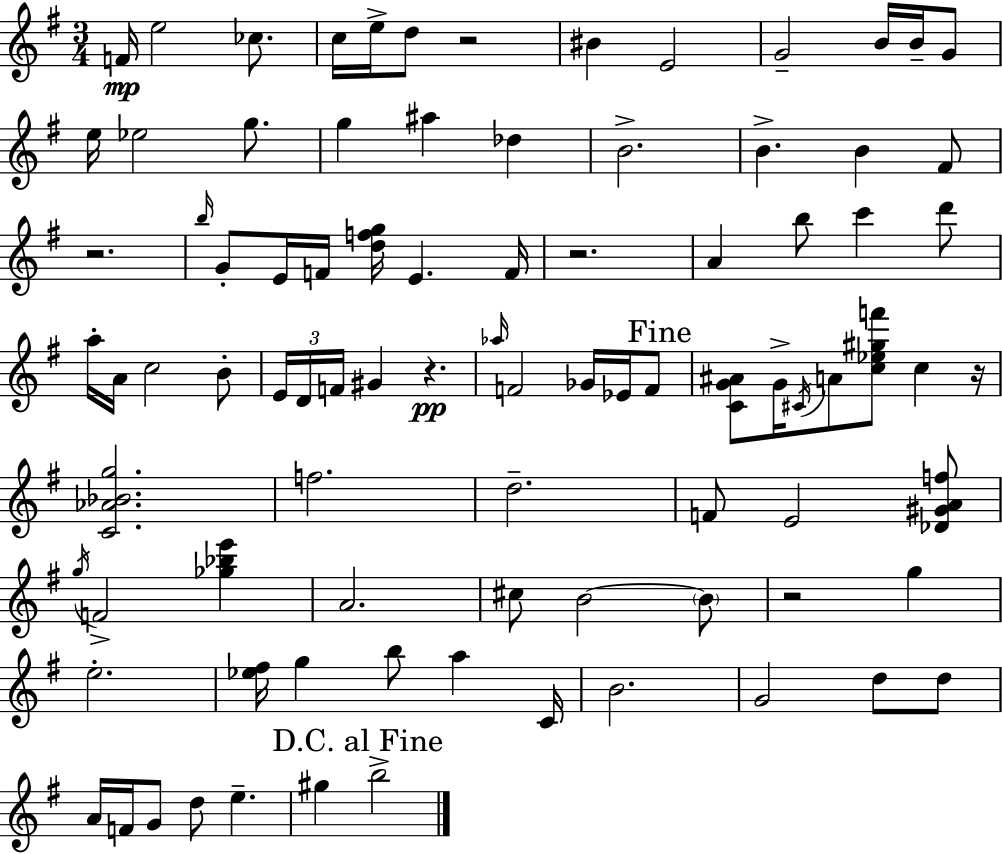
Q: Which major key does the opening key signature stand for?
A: G major